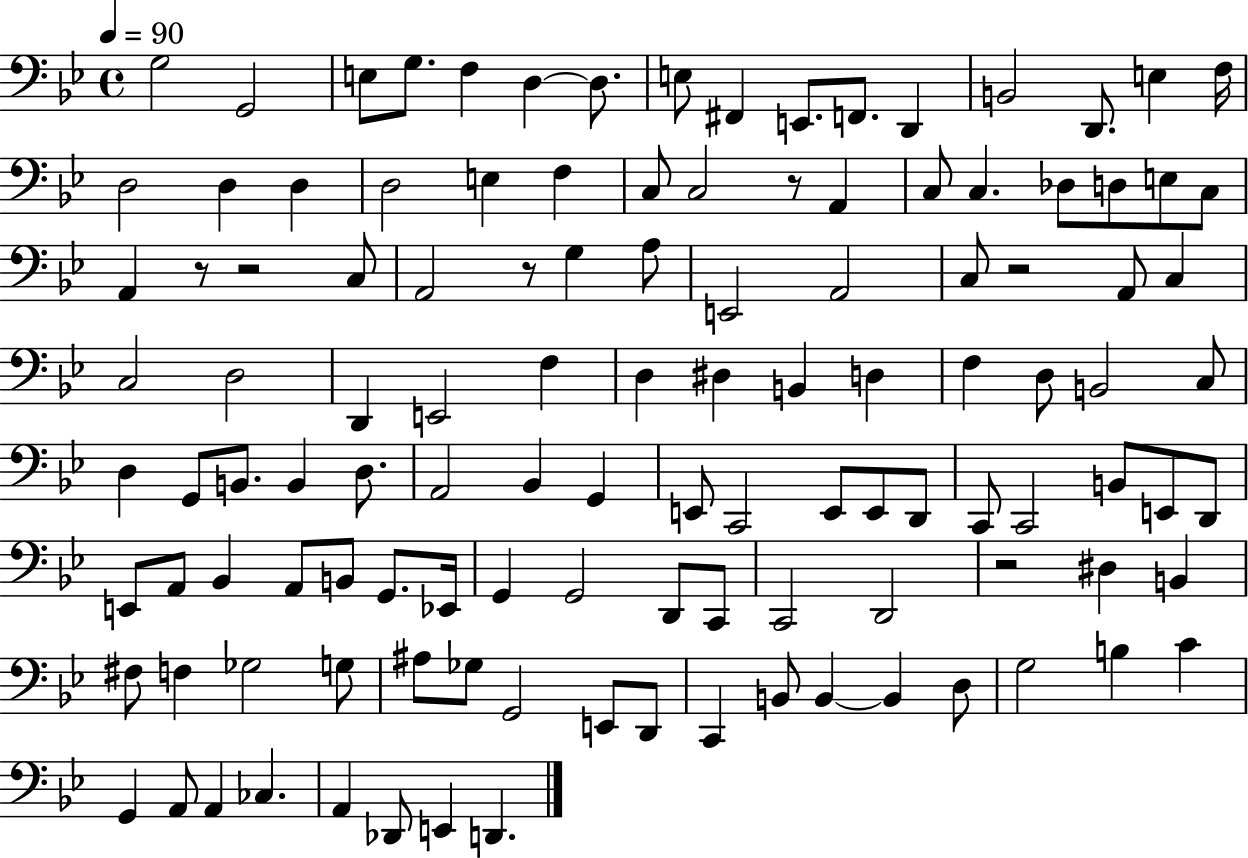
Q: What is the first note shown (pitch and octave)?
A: G3